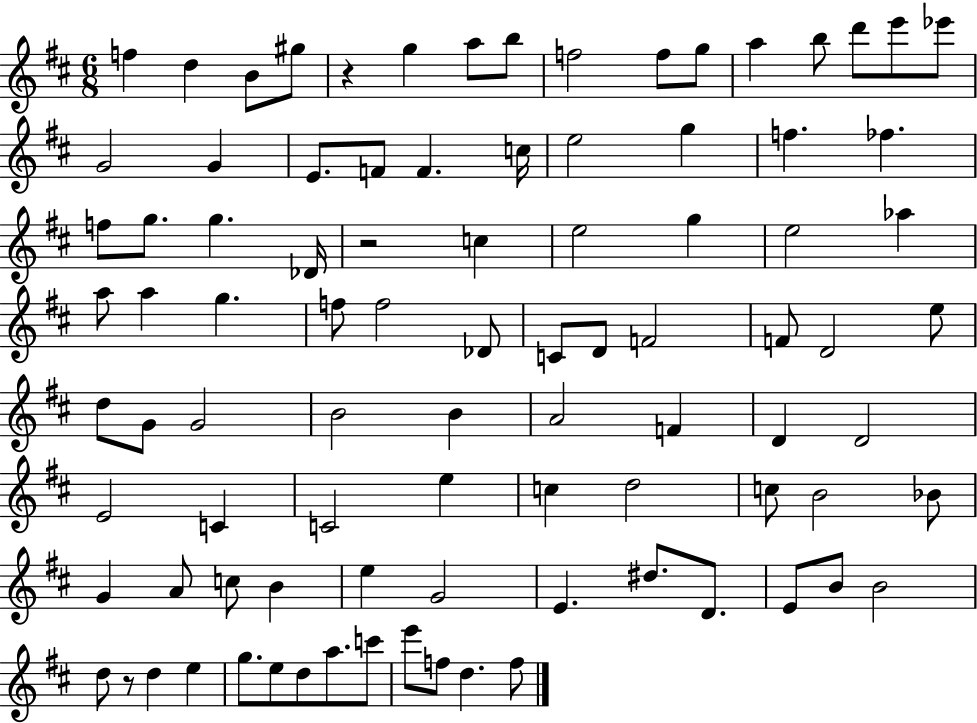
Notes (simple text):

F5/q D5/q B4/e G#5/e R/q G5/q A5/e B5/e F5/h F5/e G5/e A5/q B5/e D6/e E6/e Eb6/e G4/h G4/q E4/e. F4/e F4/q. C5/s E5/h G5/q F5/q. Fb5/q. F5/e G5/e. G5/q. Db4/s R/h C5/q E5/h G5/q E5/h Ab5/q A5/e A5/q G5/q. F5/e F5/h Db4/e C4/e D4/e F4/h F4/e D4/h E5/e D5/e G4/e G4/h B4/h B4/q A4/h F4/q D4/q D4/h E4/h C4/q C4/h E5/q C5/q D5/h C5/e B4/h Bb4/e G4/q A4/e C5/e B4/q E5/q G4/h E4/q. D#5/e. D4/e. E4/e B4/e B4/h D5/e R/e D5/q E5/q G5/e. E5/e D5/e A5/e. C6/e E6/e F5/e D5/q. F5/e